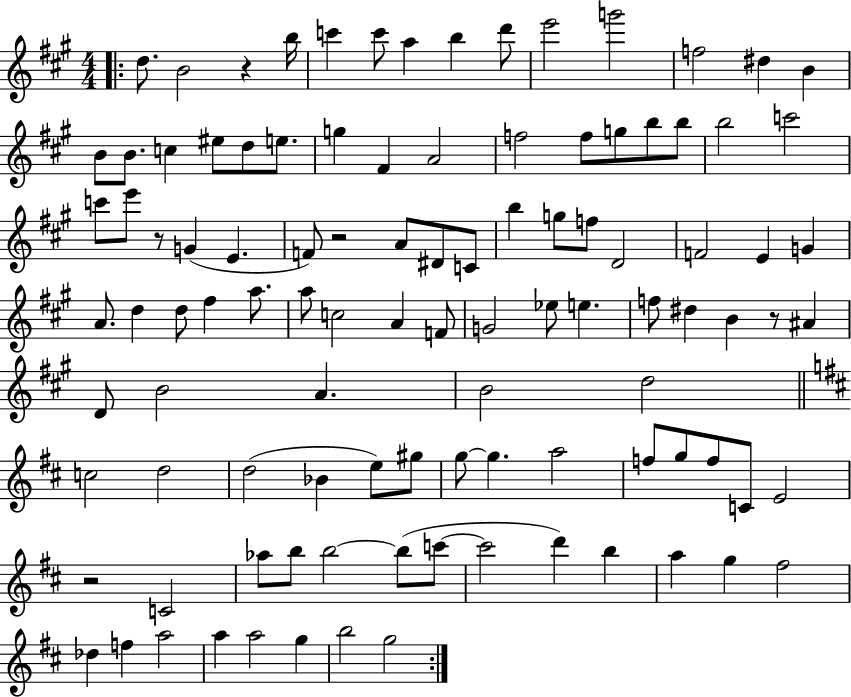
{
  \clef treble
  \numericTimeSignature
  \time 4/4
  \key a \major
  \repeat volta 2 { \bar ".|:" d''8. b'2 r4 b''16 | c'''4 c'''8 a''4 b''4 d'''8 | e'''2 g'''2 | f''2 dis''4 b'4 | \break b'8 b'8. c''4 eis''8 d''8 e''8. | g''4 fis'4 a'2 | f''2 f''8 g''8 b''8 b''8 | b''2 c'''2 | \break c'''8 e'''8 r8 g'4( e'4. | f'8) r2 a'8 dis'8 c'8 | b''4 g''8 f''8 d'2 | f'2 e'4 g'4 | \break a'8. d''4 d''8 fis''4 a''8. | a''8 c''2 a'4 f'8 | g'2 ees''8 e''4. | f''8 dis''4 b'4 r8 ais'4 | \break d'8 b'2 a'4. | b'2 d''2 | \bar "||" \break \key b \minor c''2 d''2 | d''2( bes'4 e''8) gis''8 | g''8~ g''4. a''2 | f''8 g''8 f''8 c'8 e'2 | \break r2 c'2 | aes''8 b''8 b''2~ b''8( c'''8~ | c'''2 d'''4) b''4 | a''4 g''4 fis''2 | \break des''4 f''4 a''2 | a''4 a''2 g''4 | b''2 g''2 | }
}